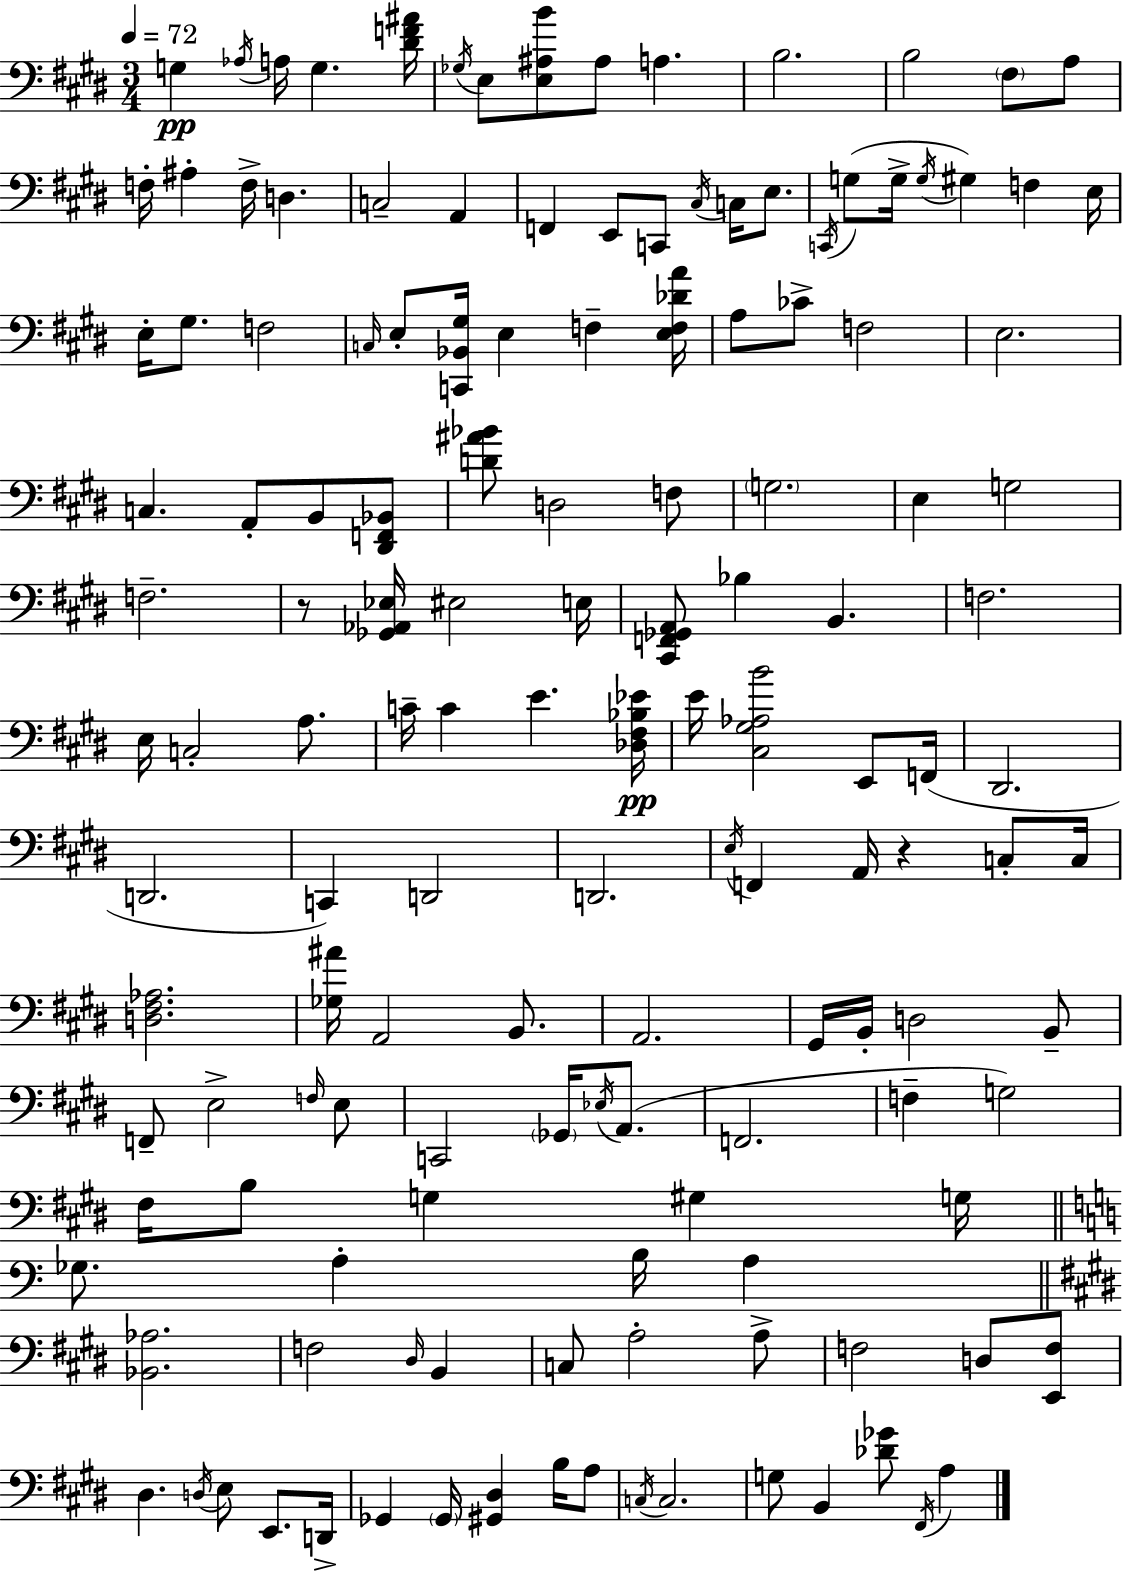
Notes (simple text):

G3/q {Ab3/s} A3/s G3/q. [D#4,F4,A#4]/s {Gb3/s} E3/e [E3,A#3,B4]/e A#3/e A3/q. B3/h. B3/h F#3/e A3/e F3/s A#3/q F3/s D3/q. C3/h A2/q F2/q E2/e C2/e {C#3/s} C3/s E3/e. {C2/s} G3/e G3/s {G3/s} G#3/q F3/q E3/s E3/s G#3/e. F3/h {C3/s} E3/e [C2,Bb2,G#3]/s E3/q F3/q [E3,F3,Db4,A4]/s A3/e Cb4/e F3/h E3/h. C3/q. A2/e B2/e [D#2,F2,Bb2]/e [D4,A#4,Bb4]/e D3/h F3/e G3/h. E3/q G3/h F3/h. R/e [Gb2,Ab2,Eb3]/s E#3/h E3/s [C#2,F2,Gb2,A2]/e Bb3/q B2/q. F3/h. E3/s C3/h A3/e. C4/s C4/q E4/q. [Db3,F#3,Bb3,Eb4]/s E4/s [C#3,G#3,Ab3,B4]/h E2/e F2/s D#2/h. D2/h. C2/q D2/h D2/h. {E3/s} F2/q A2/s R/q C3/e C3/s [D3,F#3,Ab3]/h. [Gb3,A#4]/s A2/h B2/e. A2/h. G#2/s B2/s D3/h B2/e F2/e E3/h {F3/s} E3/e C2/h Gb2/s {Eb3/s} A2/e. F2/h. F3/q G3/h F#3/s B3/e G3/q G#3/q G3/s Gb3/e. A3/q B3/s A3/q [Bb2,Ab3]/h. F3/h {D#3/s} B2/q C3/e A3/h A3/e F3/h D3/e [E2,F3]/e D#3/q. {D3/s} E3/e E2/e. D2/s Gb2/q Gb2/s [G#2,D#3]/q B3/s A3/e {C3/s} C3/h. G3/e B2/q [Db4,Gb4]/e {F#2/s} A3/q